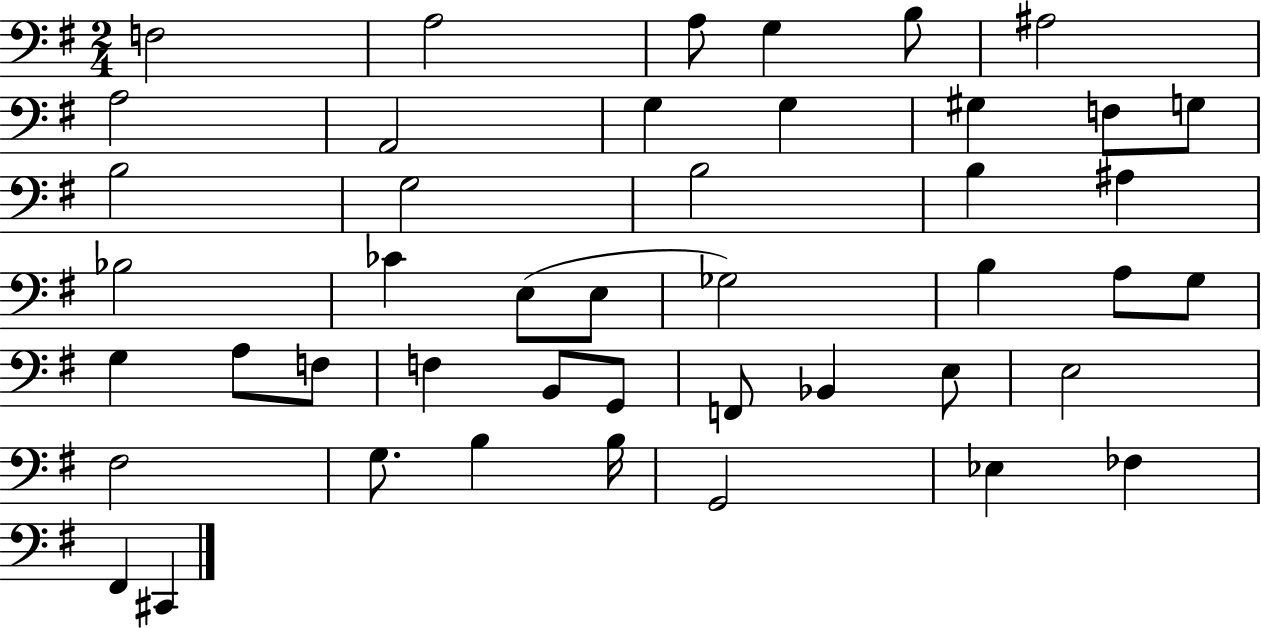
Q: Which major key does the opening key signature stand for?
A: G major